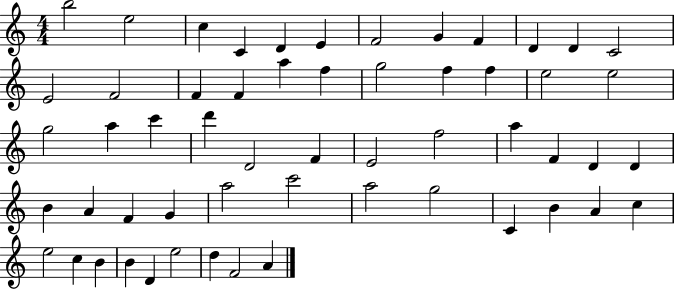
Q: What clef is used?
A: treble